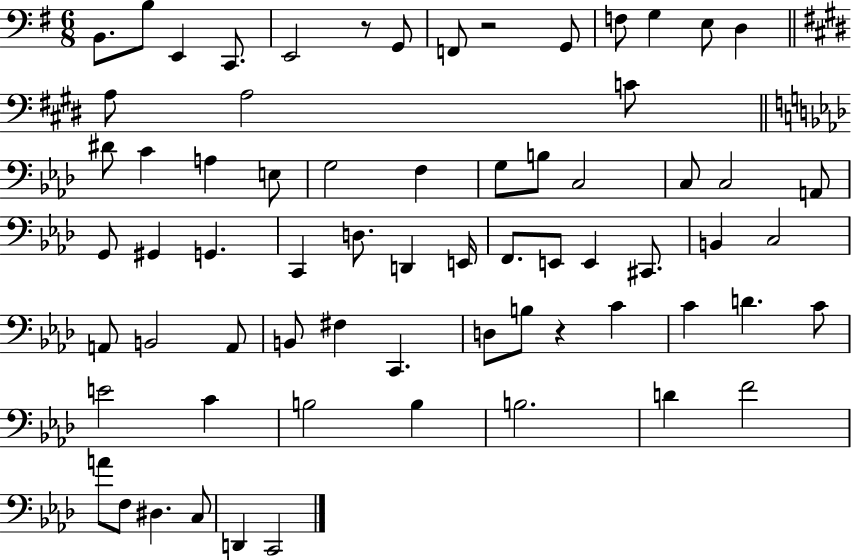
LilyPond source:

{
  \clef bass
  \numericTimeSignature
  \time 6/8
  \key g \major
  b,8. b8 e,4 c,8. | e,2 r8 g,8 | f,8 r2 g,8 | f8 g4 e8 d4 | \break \bar "||" \break \key e \major a8 a2 c'8 | \bar "||" \break \key f \minor dis'8 c'4 a4 e8 | g2 f4 | g8 b8 c2 | c8 c2 a,8 | \break g,8 gis,4 g,4. | c,4 d8. d,4 e,16 | f,8. e,8 e,4 cis,8. | b,4 c2 | \break a,8 b,2 a,8 | b,8 fis4 c,4. | d8 b8 r4 c'4 | c'4 d'4. c'8 | \break e'2 c'4 | b2 b4 | b2. | d'4 f'2 | \break a'8 f8 dis4. c8 | d,4 c,2 | \bar "|."
}